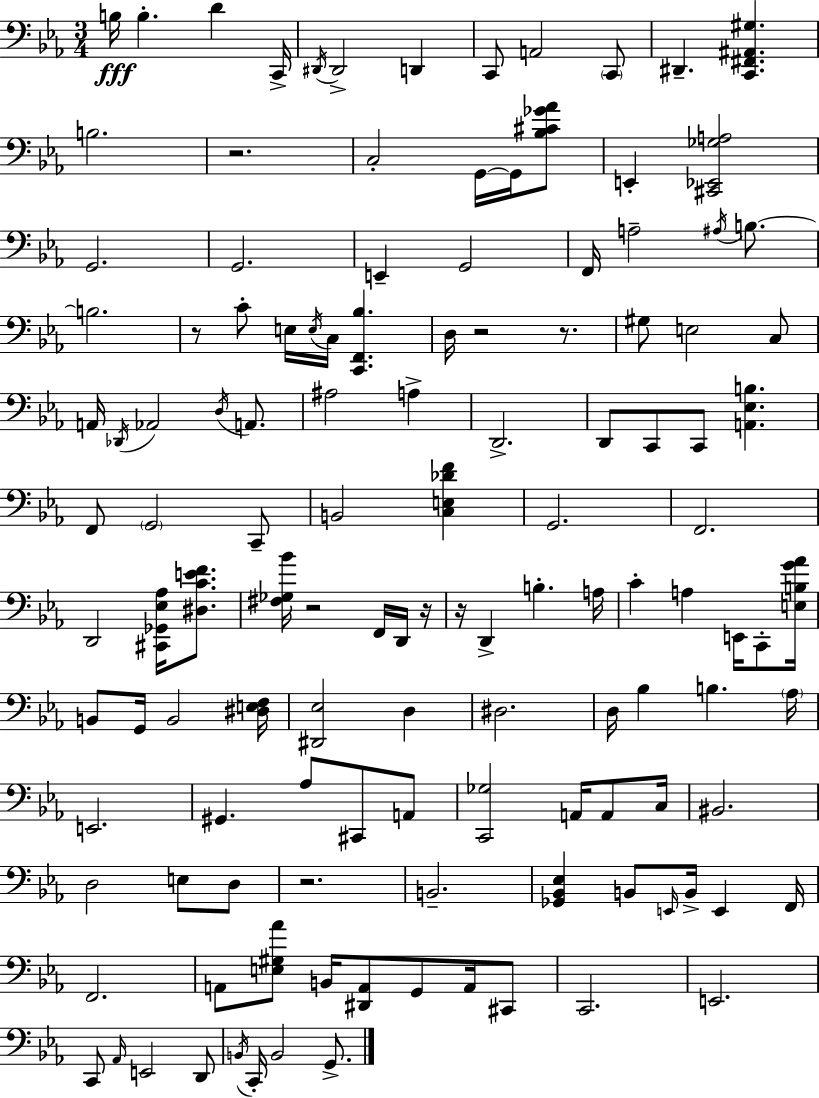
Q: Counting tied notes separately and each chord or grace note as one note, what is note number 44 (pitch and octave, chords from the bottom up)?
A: A3